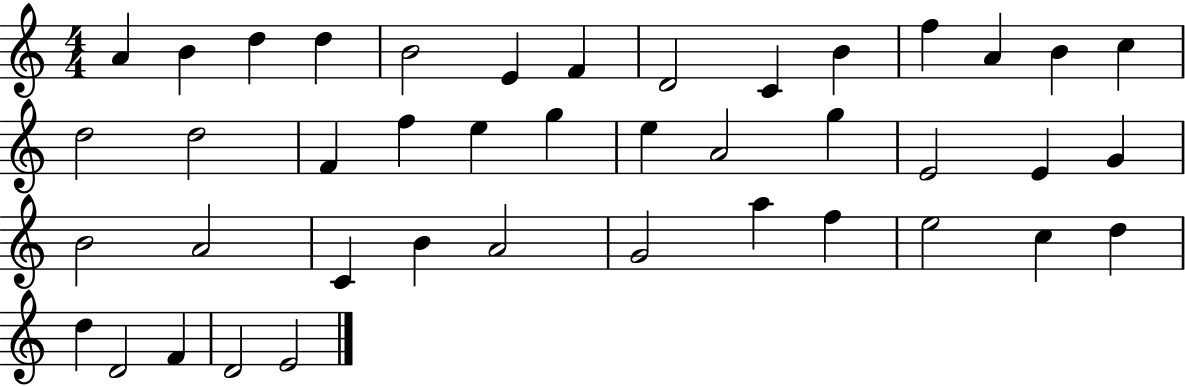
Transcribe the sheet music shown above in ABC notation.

X:1
T:
M:4/4
L:1/8
K:C
A2 B2 d2 d2 | B4 E2 F2 | D4 C2 B2 | f2 A2 B2 c2 |
d4 d4 | F2 f2 e2 g2 | e2 A4 g2 | E4 E2 G2 |
B4 A4 | C2 B2 A4 | G4 a2 f2 | e4 c2 d2 |
d2 D4 F2 | D4 E4 |]